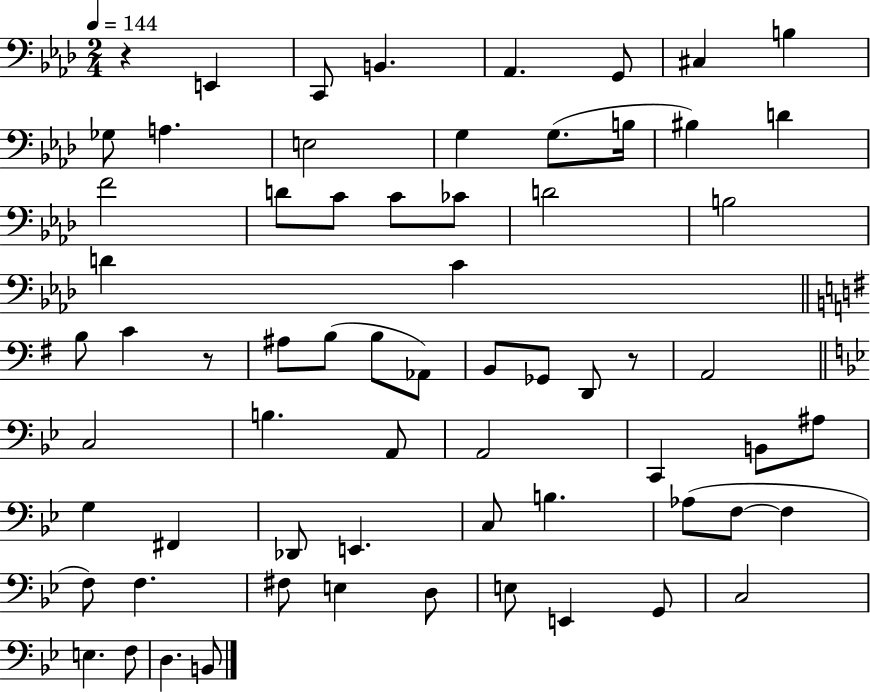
{
  \clef bass
  \numericTimeSignature
  \time 2/4
  \key aes \major
  \tempo 4 = 144
  r4 e,4 | c,8 b,4. | aes,4. g,8 | cis4 b4 | \break ges8 a4. | e2 | g4 g8.( b16 | bis4) d'4 | \break f'2 | d'8 c'8 c'8 ces'8 | d'2 | b2 | \break d'4 c'4 | \bar "||" \break \key e \minor b8 c'4 r8 | ais8 b8( b8 aes,8) | b,8 ges,8 d,8 r8 | a,2 | \break \bar "||" \break \key g \minor c2 | b4. a,8 | a,2 | c,4 b,8 ais8 | \break g4 fis,4 | des,8 e,4. | c8 b4. | aes8( f8~ f4 | \break f8) f4. | fis8 e4 d8 | e8 e,4 g,8 | c2 | \break e4. f8 | d4. b,8 | \bar "|."
}